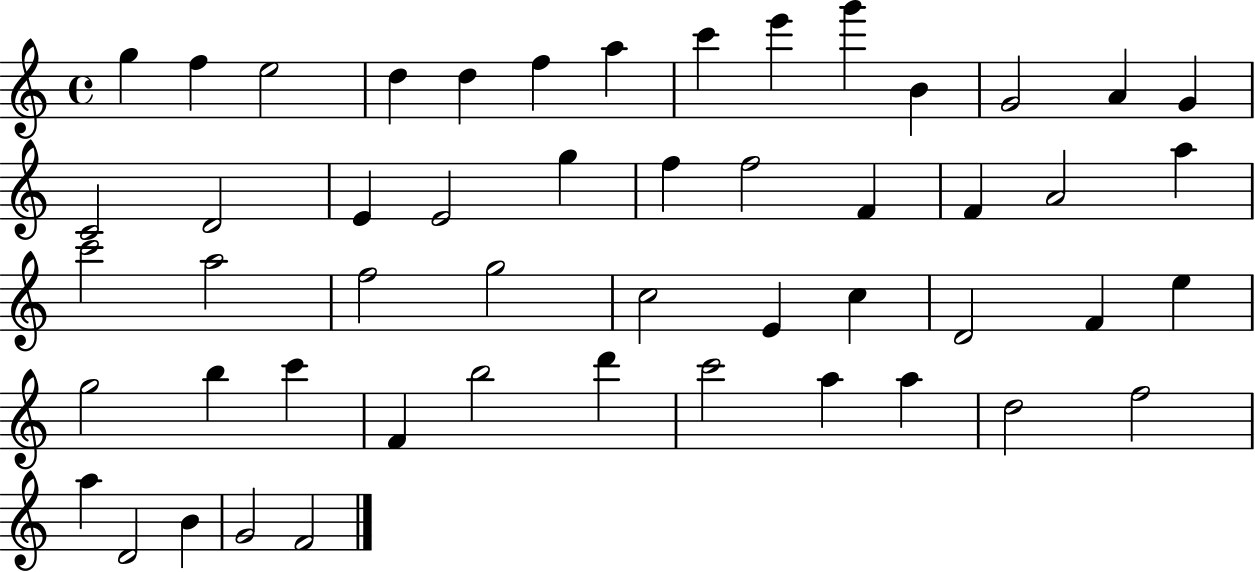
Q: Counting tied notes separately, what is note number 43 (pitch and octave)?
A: A5